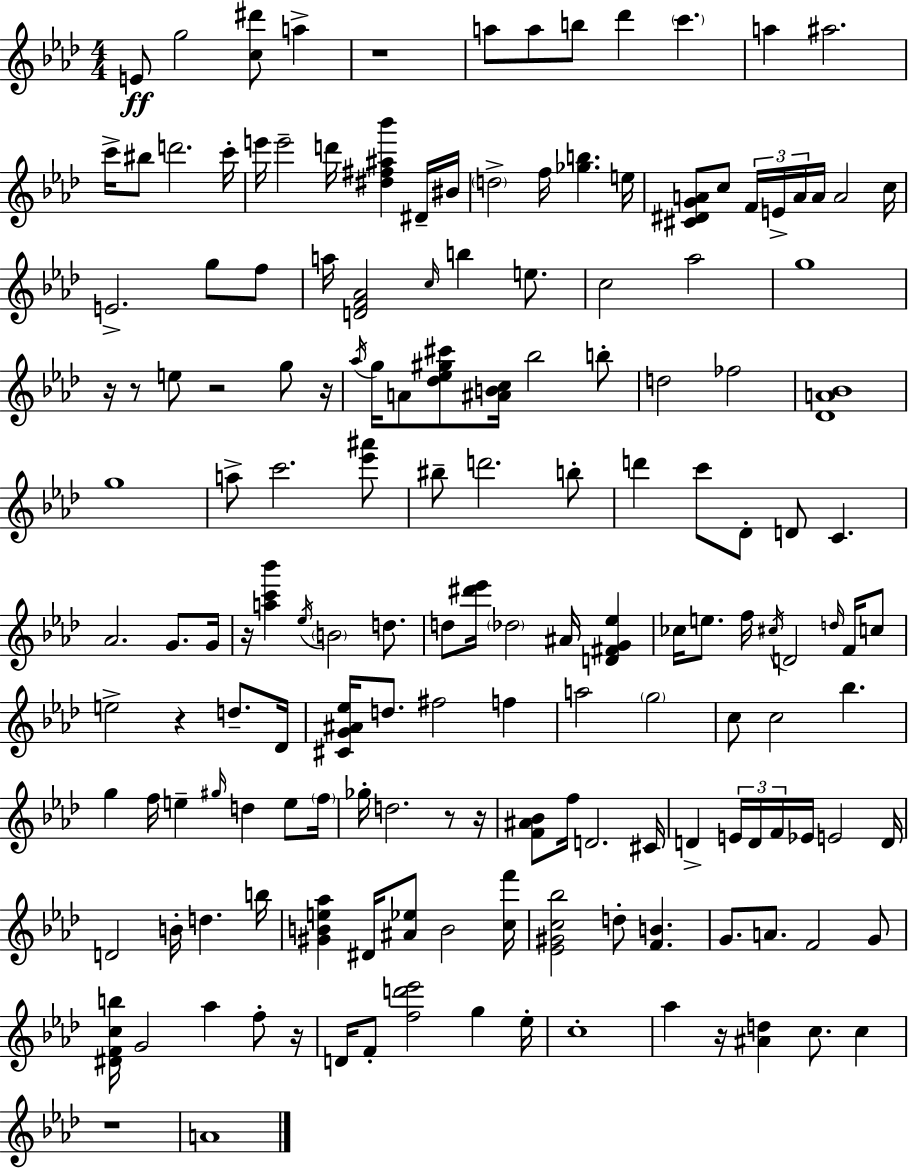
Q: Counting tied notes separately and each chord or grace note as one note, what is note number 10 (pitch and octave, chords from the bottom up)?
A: A5